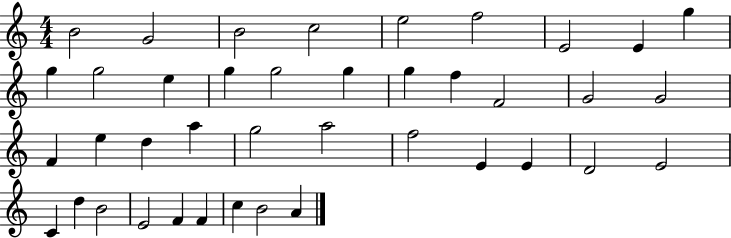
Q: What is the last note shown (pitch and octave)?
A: A4